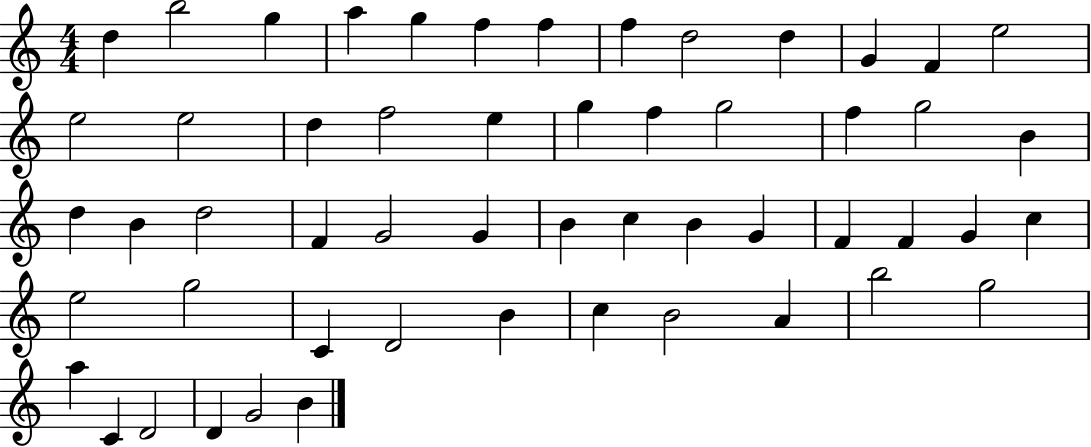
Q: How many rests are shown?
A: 0